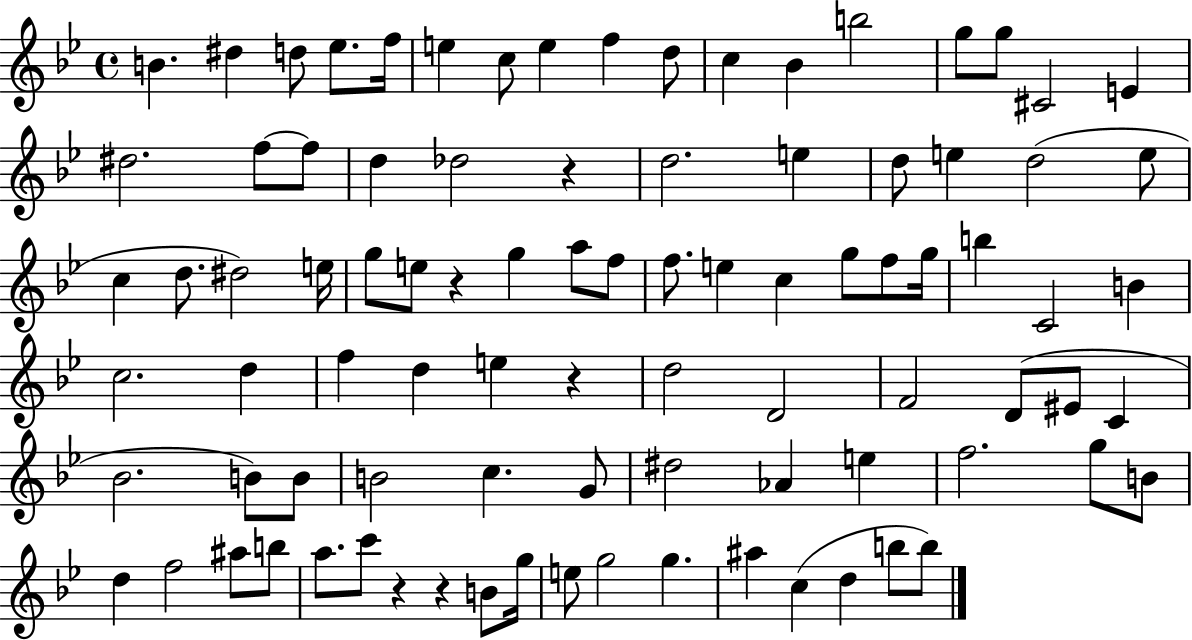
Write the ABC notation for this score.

X:1
T:
M:C
L:1/8
K:Bb
=B3 ^d2 =d e3/2 f/2 | =e2 c =e2 f2 d | c2 B2 =b4 | g g ^C4 =E2 |
^d6 f- f | d2 _d4 z2 | d6 =e2 | d =e2 (d4 =e |
c2 d3/2 ^d4) =e/2 | g =e z2 g2 a f | f3/2 =e2 c2 g f g/2 | =b2 C4 =B2 |
c6 d2 | f2 d2 =e2 z2 | d4 D4 | F4 (D ^E C2 |
B6 =B) =B | =B4 c3 G | ^d4 _A2 =e2 | f6 g =B |
d2 f4 ^a =b | a3/2 c' z2 z2 =B g/2 | =e g4 g3 | ^a2 (c2 d2 =b =b) |]